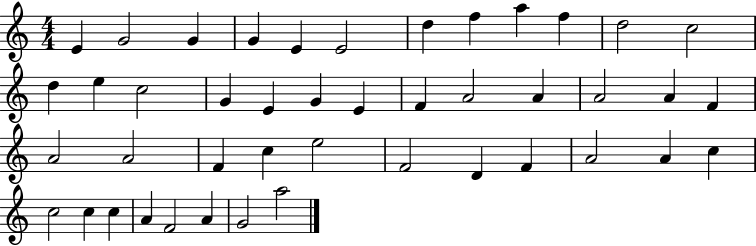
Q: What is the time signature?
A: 4/4